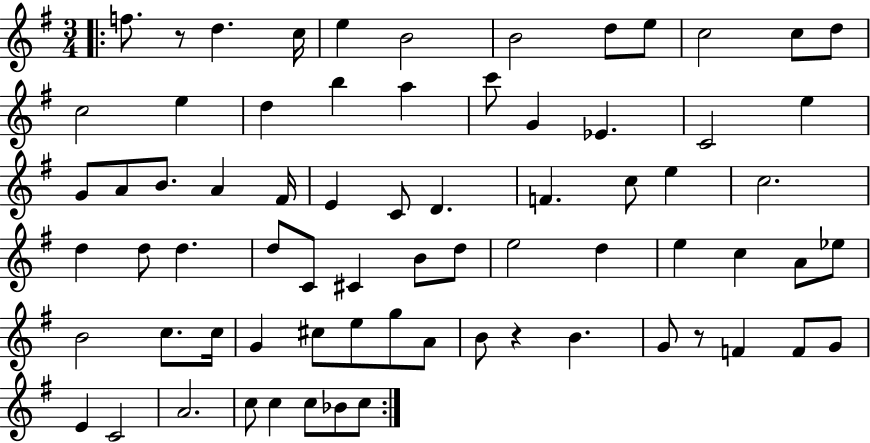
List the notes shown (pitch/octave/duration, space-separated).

F5/e. R/e D5/q. C5/s E5/q B4/h B4/h D5/e E5/e C5/h C5/e D5/e C5/h E5/q D5/q B5/q A5/q C6/e G4/q Eb4/q. C4/h E5/q G4/e A4/e B4/e. A4/q F#4/s E4/q C4/e D4/q. F4/q. C5/e E5/q C5/h. D5/q D5/e D5/q. D5/e C4/e C#4/q B4/e D5/e E5/h D5/q E5/q C5/q A4/e Eb5/e B4/h C5/e. C5/s G4/q C#5/e E5/e G5/e A4/e B4/e R/q B4/q. G4/e R/e F4/q F4/e G4/e E4/q C4/h A4/h. C5/e C5/q C5/e Bb4/e C5/e